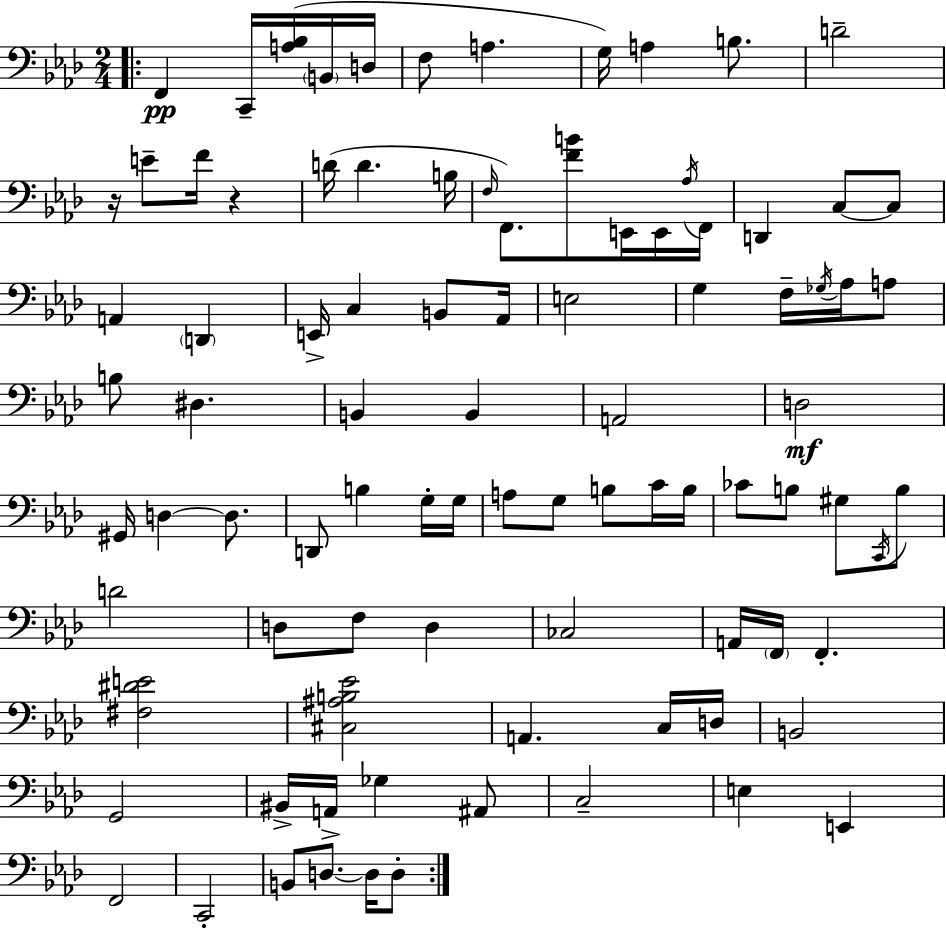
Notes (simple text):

F2/q C2/s [A3,Bb3]/s B2/s D3/s F3/e A3/q. G3/s A3/q B3/e. D4/h R/s E4/e F4/s R/q D4/s D4/q. B3/s {F3/s} F2/e. [F4,B4]/e E2/s E2/s {Ab3/s} F2/s D2/q C3/e C3/e A2/q D2/q E2/s C3/q B2/e Ab2/s E3/h G3/q F3/s {Gb3/s} Ab3/s A3/e B3/e D#3/q. B2/q B2/q A2/h D3/h G#2/s D3/q D3/e. D2/e B3/q G3/s G3/s A3/e G3/e B3/e C4/s B3/s Cb4/e B3/e G#3/e {C2/s} B3/e D4/h D3/e F3/e D3/q Cb3/h A2/s F2/s F2/q. [F#3,D#4,E4]/h [C#3,A#3,B3,Eb4]/h A2/q. C3/s D3/s B2/h G2/h B#2/s A2/s Gb3/q A#2/e C3/h E3/q E2/q F2/h C2/h B2/e D3/e. D3/s D3/e